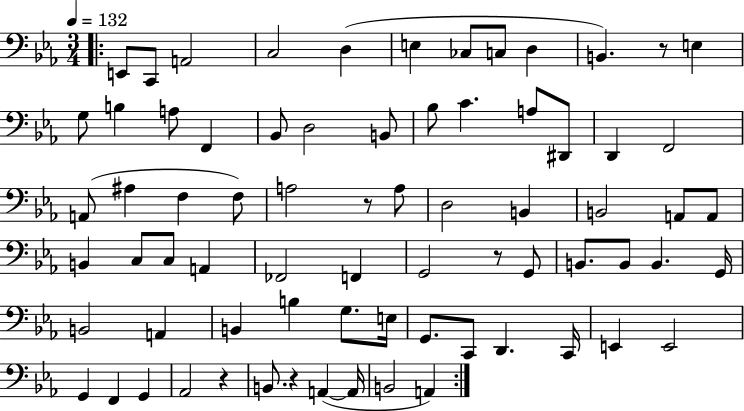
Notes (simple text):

E2/e C2/e A2/h C3/h D3/q E3/q Cb3/e C3/e D3/q B2/q. R/e E3/q G3/e B3/q A3/e F2/q Bb2/e D3/h B2/e Bb3/e C4/q. A3/e D#2/e D2/q F2/h A2/e A#3/q F3/q F3/e A3/h R/e A3/e D3/h B2/q B2/h A2/e A2/e B2/q C3/e C3/e A2/q Fb2/h F2/q G2/h R/e G2/e B2/e. B2/e B2/q. G2/s B2/h A2/q B2/q B3/q G3/e. E3/s G2/e. C2/e D2/q. C2/s E2/q E2/h G2/q F2/q G2/q Ab2/h R/q B2/e. R/q A2/q A2/s B2/h A2/q